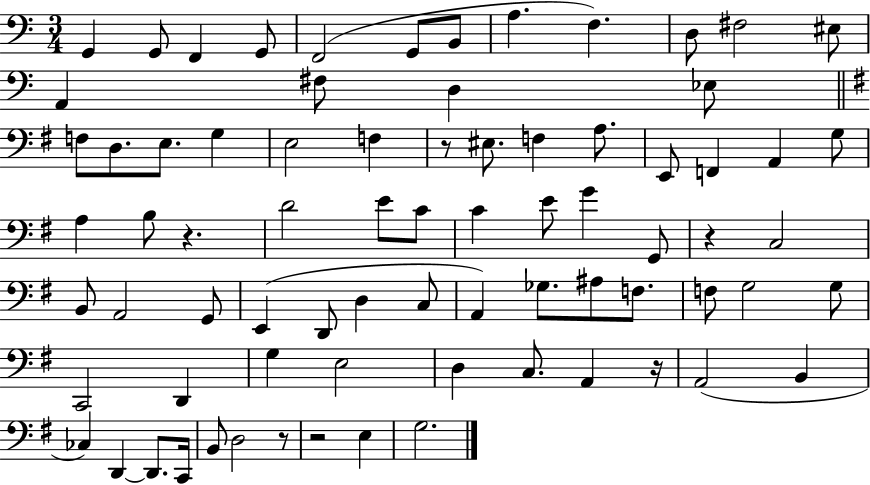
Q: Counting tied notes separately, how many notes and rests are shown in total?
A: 76